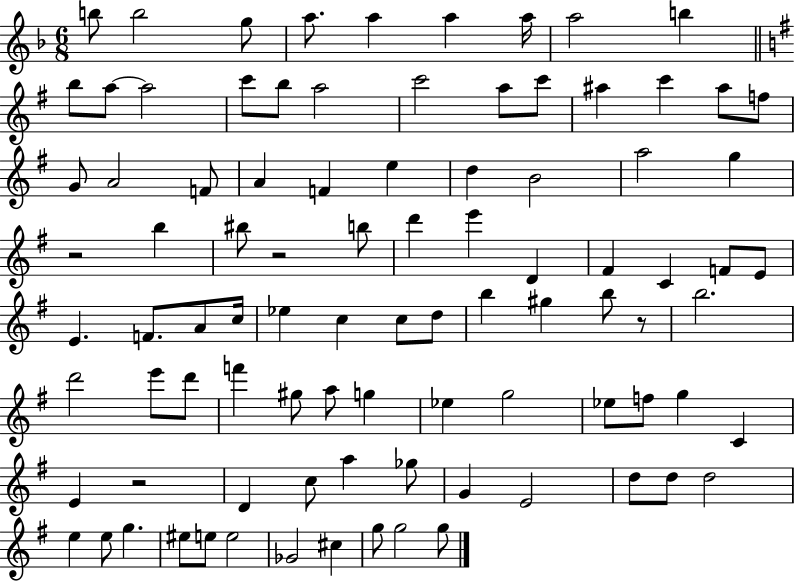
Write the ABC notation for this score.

X:1
T:
M:6/8
L:1/8
K:F
=b =b4 g | a3/2 a2 a2 a/2 | a4 =b2 ||
K:Em
b a- a4 | c' b a4 | c'4 a c' | ^a2 c'2 ^a =f |
G A4 =F | A2 =F2 e2 | d2 B4 | a4 g2 |
z4 b2 | ^b z4 =b | d'2 e'2 D2 | F2 C2 =F E |
E3 =F3/2 A c/2 | _e2 c2 c d | b2 ^g2 b z | b6 |
d'4 e' d' | =f'2 ^g a =g2 | _e2 g4 | _e =f g2 C2 |
E2 z4 | D2 c a2 _g | G2 E4 | d d d4 |
e2 e g3 | ^e =e =e4 | _G4 ^c2 | g g4 g |]